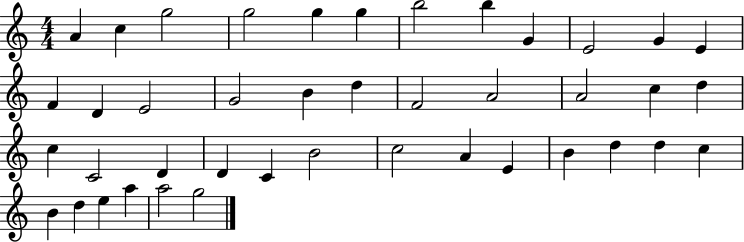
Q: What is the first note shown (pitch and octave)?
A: A4